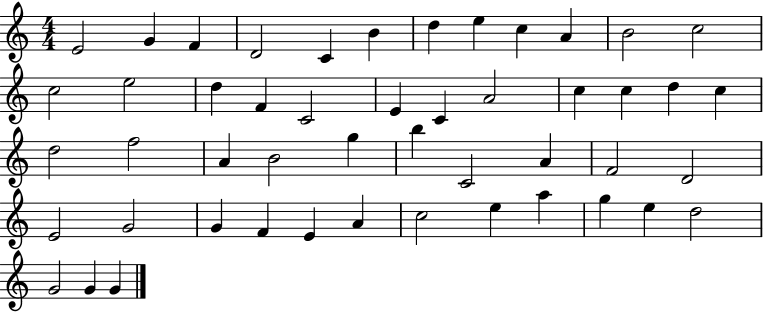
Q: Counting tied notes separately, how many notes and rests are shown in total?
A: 49